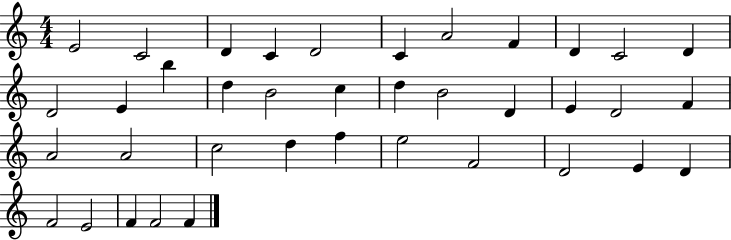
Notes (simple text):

E4/h C4/h D4/q C4/q D4/h C4/q A4/h F4/q D4/q C4/h D4/q D4/h E4/q B5/q D5/q B4/h C5/q D5/q B4/h D4/q E4/q D4/h F4/q A4/h A4/h C5/h D5/q F5/q E5/h F4/h D4/h E4/q D4/q F4/h E4/h F4/q F4/h F4/q